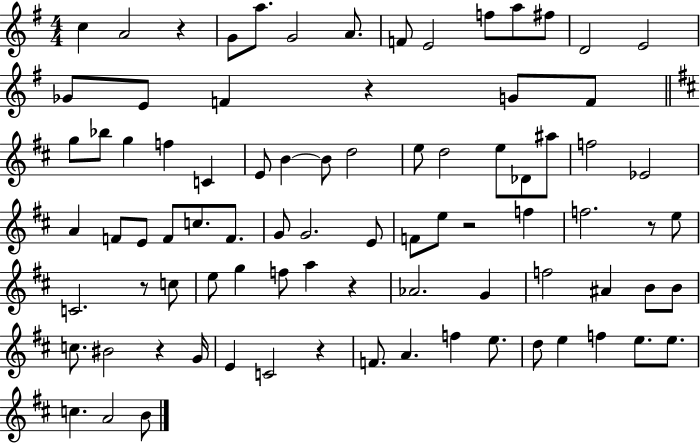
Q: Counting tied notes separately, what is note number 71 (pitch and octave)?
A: E5